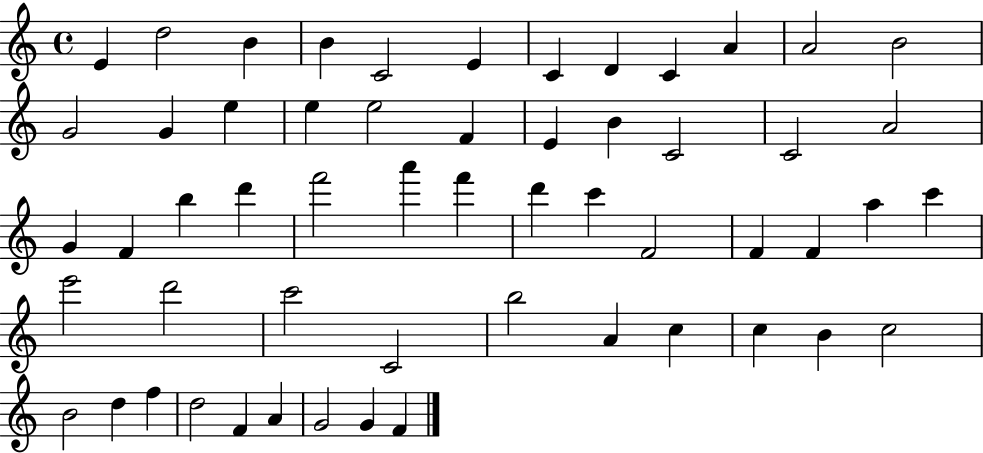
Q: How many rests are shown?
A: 0